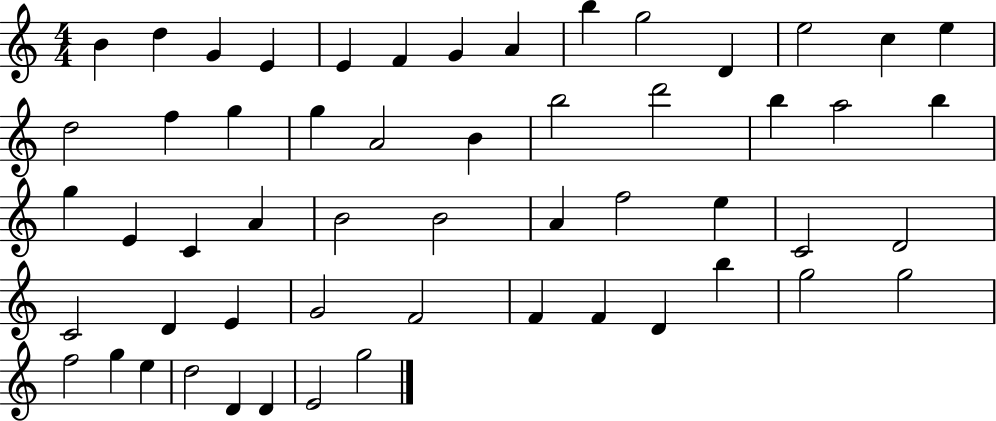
{
  \clef treble
  \numericTimeSignature
  \time 4/4
  \key c \major
  b'4 d''4 g'4 e'4 | e'4 f'4 g'4 a'4 | b''4 g''2 d'4 | e''2 c''4 e''4 | \break d''2 f''4 g''4 | g''4 a'2 b'4 | b''2 d'''2 | b''4 a''2 b''4 | \break g''4 e'4 c'4 a'4 | b'2 b'2 | a'4 f''2 e''4 | c'2 d'2 | \break c'2 d'4 e'4 | g'2 f'2 | f'4 f'4 d'4 b''4 | g''2 g''2 | \break f''2 g''4 e''4 | d''2 d'4 d'4 | e'2 g''2 | \bar "|."
}